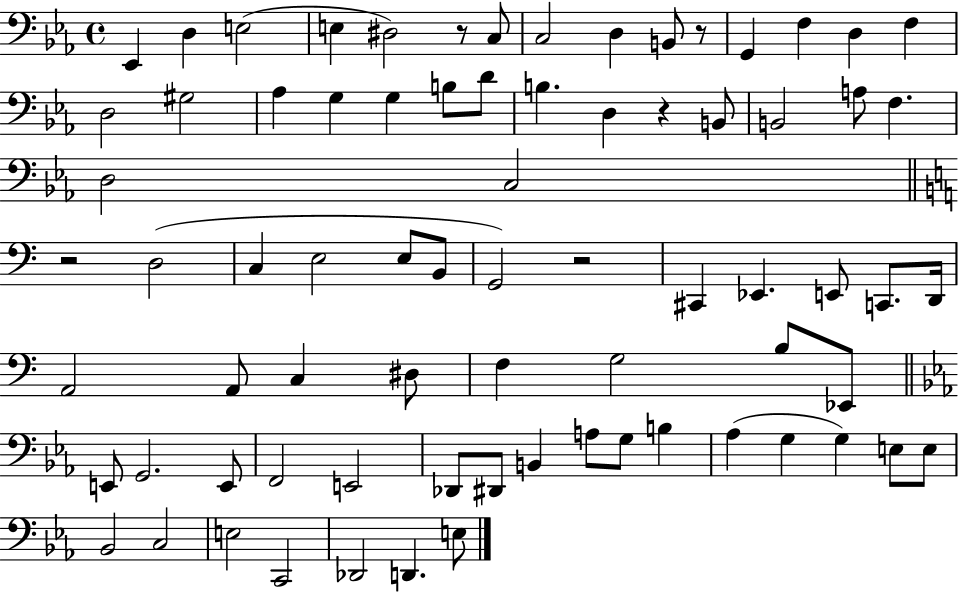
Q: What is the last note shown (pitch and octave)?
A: E3